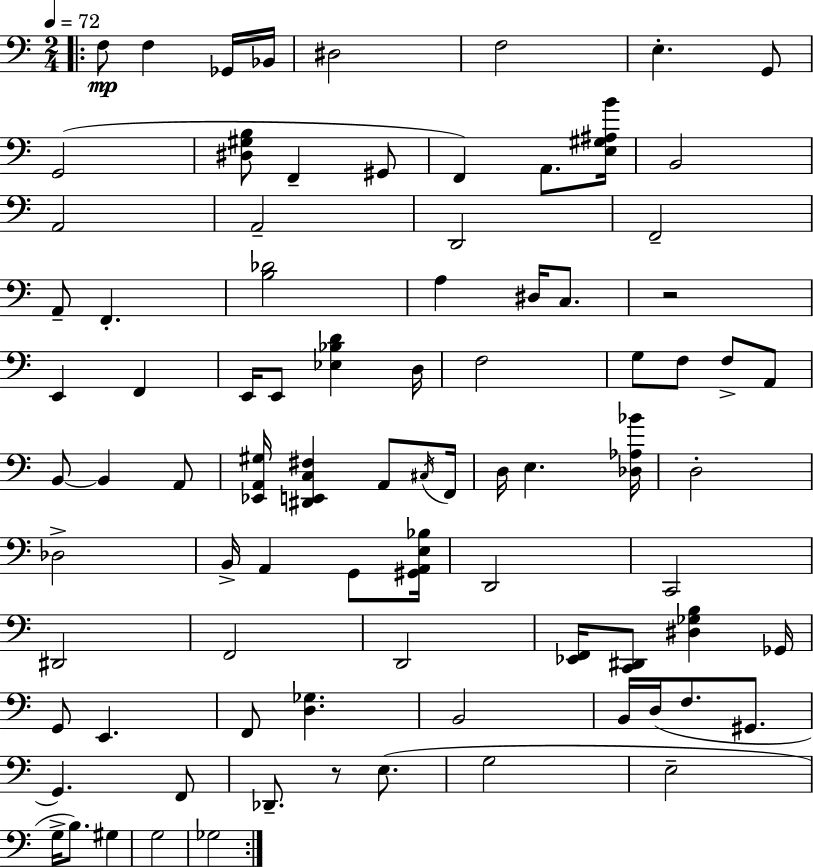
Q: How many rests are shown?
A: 2